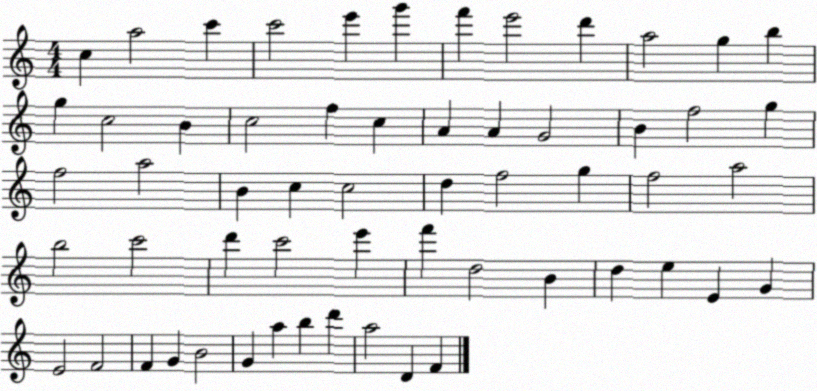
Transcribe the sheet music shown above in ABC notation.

X:1
T:
M:4/4
L:1/8
K:C
c2 a4 c'2 | c'4 e'2 g'2 | f'2 e'4 d'2 | a4 g2 b2 |
g2 c4 B2 | c4 f2 c2 | A2 A2 G4 | B2 f4 g2 |
f4 a4 | B2 c2 c4 | d2 f4 g2 | f4 a4 |
b4 c'4 | d'2 c'4 e'2 | f'2 d4 B2 | d2 e2 E2 G2 |
E4 F4 | F2 G2 B4 | G2 a2 b2 d'2 | a4 D2 F2 |]